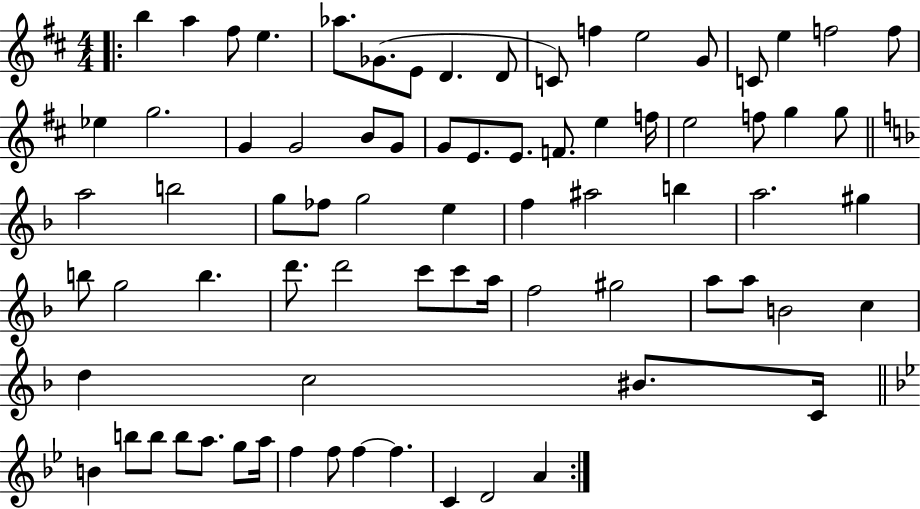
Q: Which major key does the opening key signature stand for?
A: D major